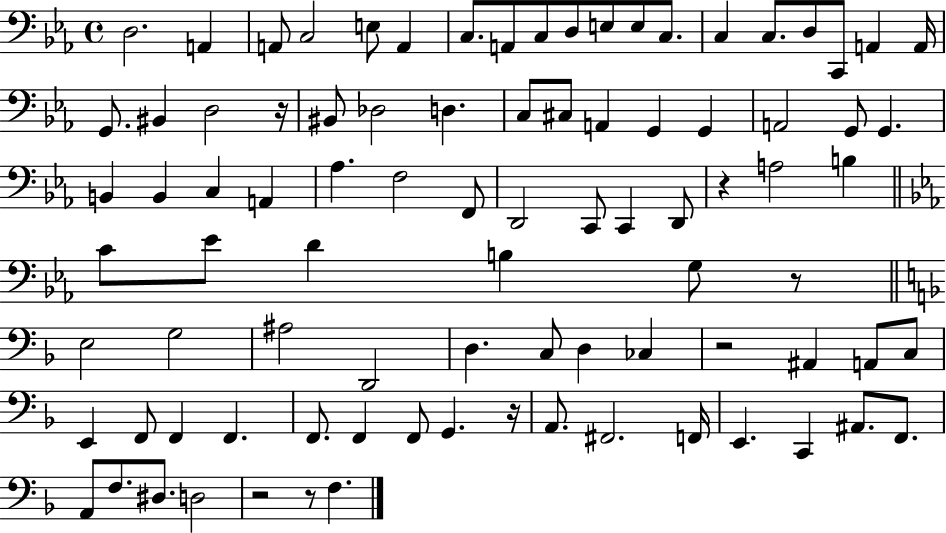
{
  \clef bass
  \time 4/4
  \defaultTimeSignature
  \key ees \major
  d2. a,4 | a,8 c2 e8 a,4 | c8. a,8 c8 d8 e8 e8 c8. | c4 c8. d8 c,8 a,4 a,16 | \break g,8. bis,4 d2 r16 | bis,8 des2 d4. | c8 cis8 a,4 g,4 g,4 | a,2 g,8 g,4. | \break b,4 b,4 c4 a,4 | aes4. f2 f,8 | d,2 c,8 c,4 d,8 | r4 a2 b4 | \break \bar "||" \break \key ees \major c'8 ees'8 d'4 b4 g8 r8 | \bar "||" \break \key f \major e2 g2 | ais2 d,2 | d4. c8 d4 ces4 | r2 ais,4 a,8 c8 | \break e,4 f,8 f,4 f,4. | f,8. f,4 f,8 g,4. r16 | a,8. fis,2. f,16 | e,4. c,4 ais,8. f,8. | \break a,8 f8. dis8. d2 | r2 r8 f4. | \bar "|."
}